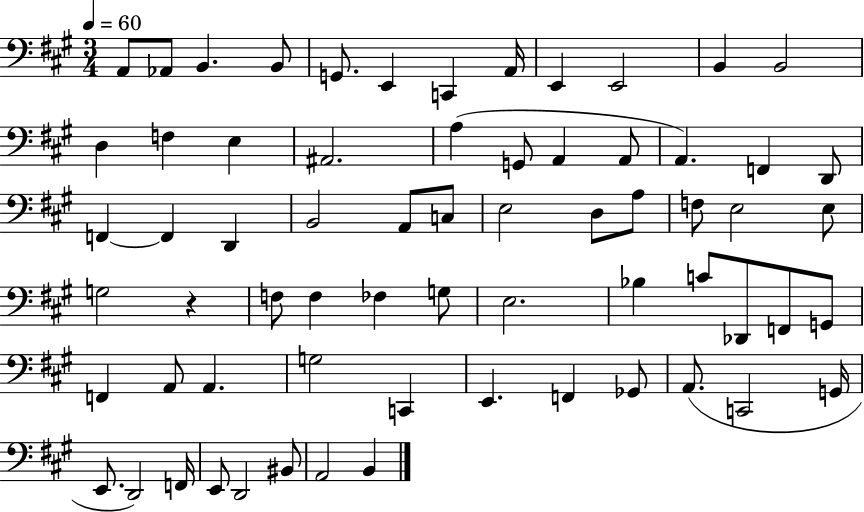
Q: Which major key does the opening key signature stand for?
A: A major